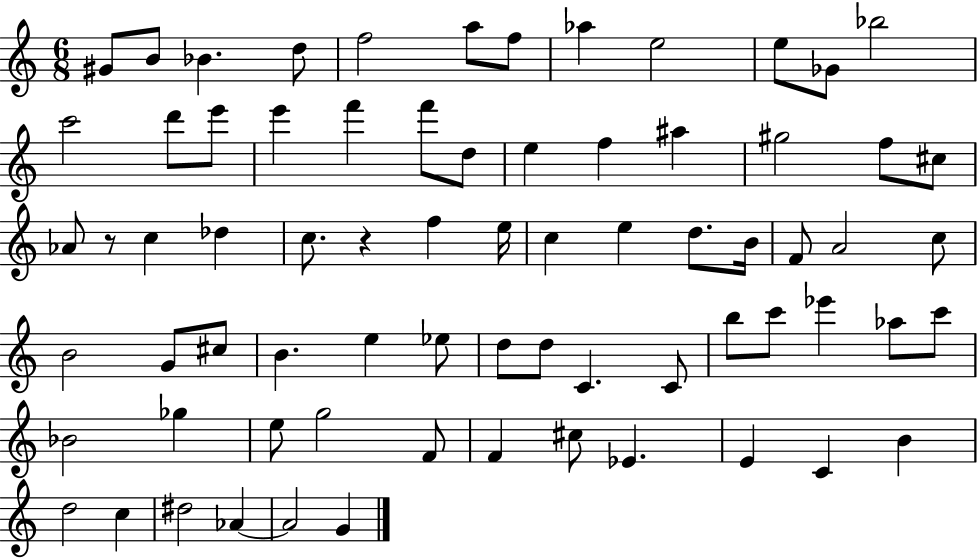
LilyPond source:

{
  \clef treble
  \numericTimeSignature
  \time 6/8
  \key c \major
  gis'8 b'8 bes'4. d''8 | f''2 a''8 f''8 | aes''4 e''2 | e''8 ges'8 bes''2 | \break c'''2 d'''8 e'''8 | e'''4 f'''4 f'''8 d''8 | e''4 f''4 ais''4 | gis''2 f''8 cis''8 | \break aes'8 r8 c''4 des''4 | c''8. r4 f''4 e''16 | c''4 e''4 d''8. b'16 | f'8 a'2 c''8 | \break b'2 g'8 cis''8 | b'4. e''4 ees''8 | d''8 d''8 c'4. c'8 | b''8 c'''8 ees'''4 aes''8 c'''8 | \break bes'2 ges''4 | e''8 g''2 f'8 | f'4 cis''8 ees'4. | e'4 c'4 b'4 | \break d''2 c''4 | dis''2 aes'4~ | aes'2 g'4 | \bar "|."
}